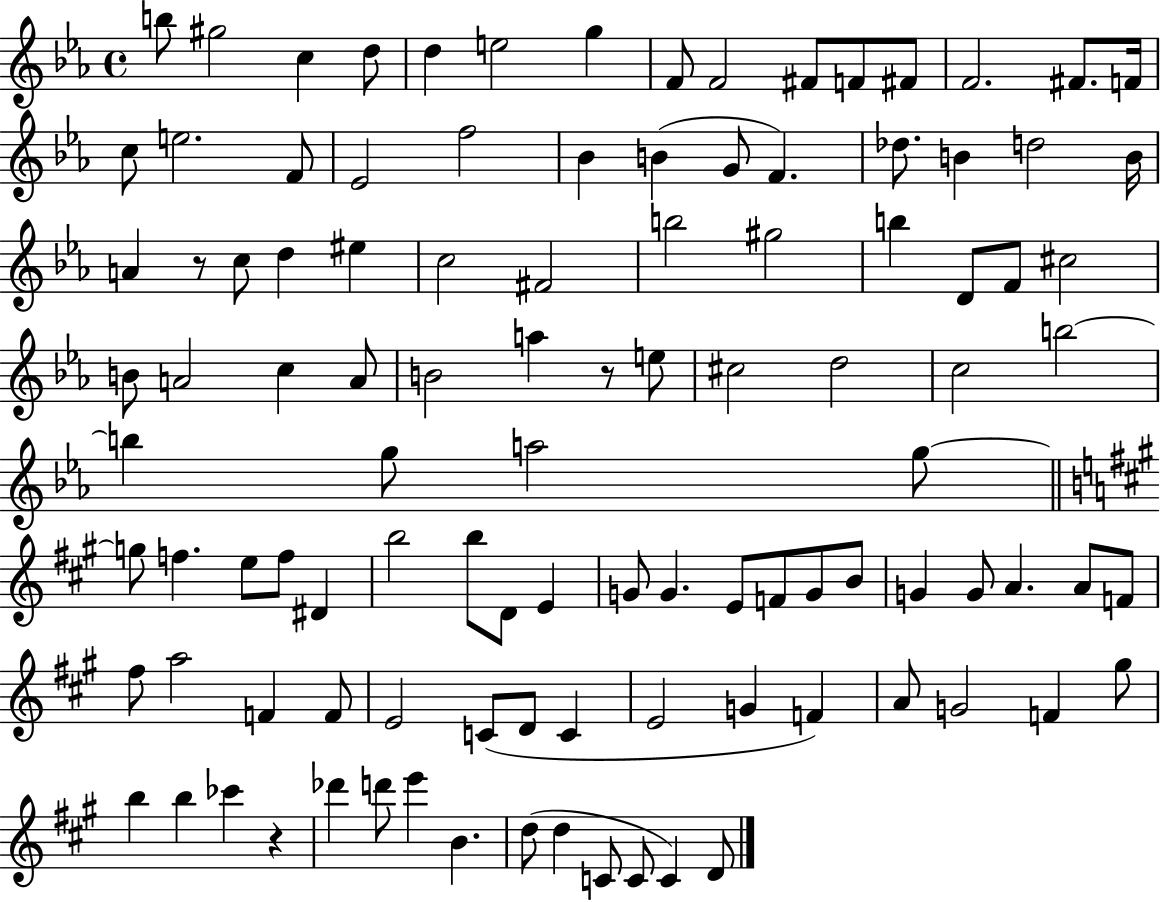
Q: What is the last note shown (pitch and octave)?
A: D4